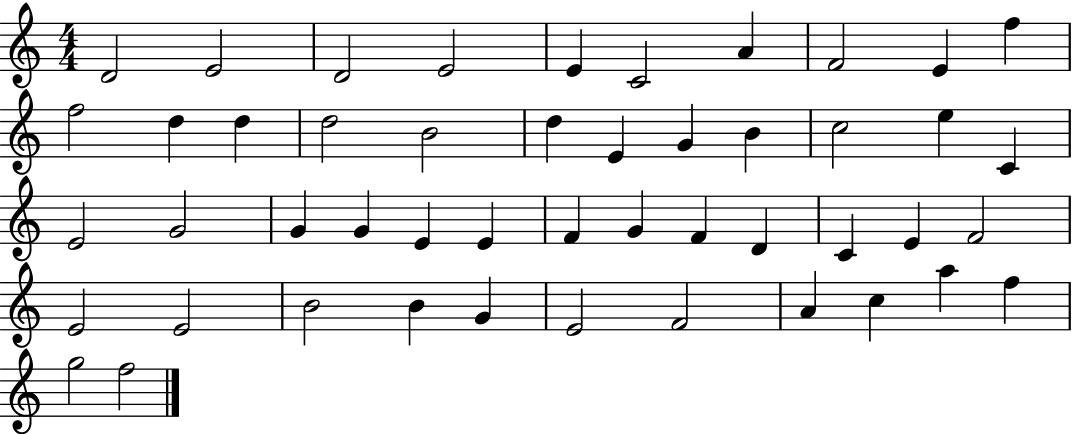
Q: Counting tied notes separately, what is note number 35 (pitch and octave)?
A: F4